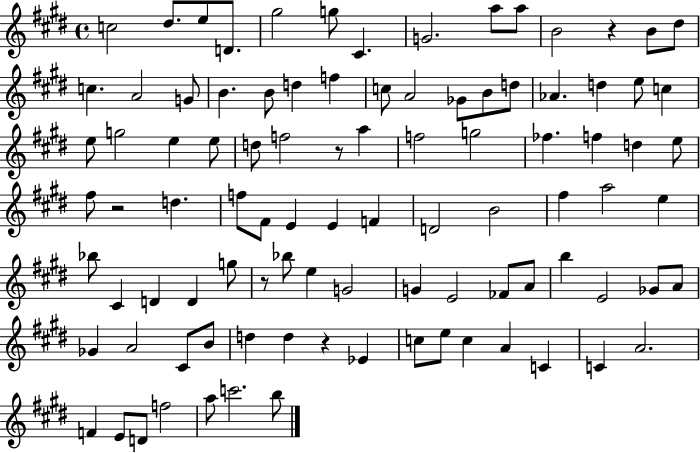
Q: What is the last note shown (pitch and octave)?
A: B5